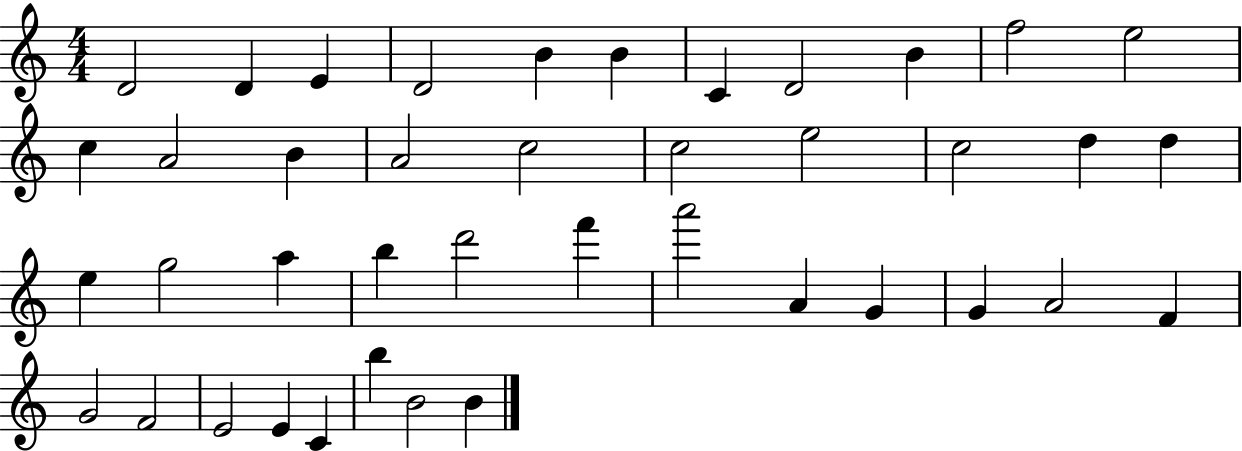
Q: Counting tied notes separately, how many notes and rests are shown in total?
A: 41